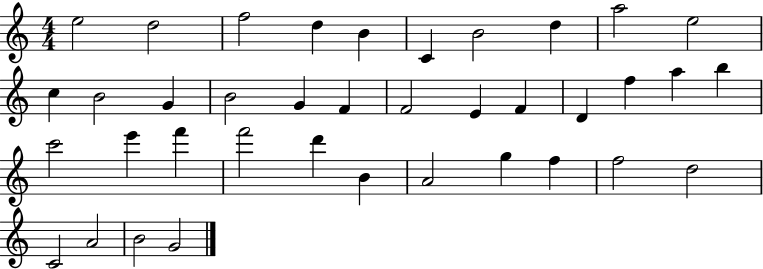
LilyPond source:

{
  \clef treble
  \numericTimeSignature
  \time 4/4
  \key c \major
  e''2 d''2 | f''2 d''4 b'4 | c'4 b'2 d''4 | a''2 e''2 | \break c''4 b'2 g'4 | b'2 g'4 f'4 | f'2 e'4 f'4 | d'4 f''4 a''4 b''4 | \break c'''2 e'''4 f'''4 | f'''2 d'''4 b'4 | a'2 g''4 f''4 | f''2 d''2 | \break c'2 a'2 | b'2 g'2 | \bar "|."
}